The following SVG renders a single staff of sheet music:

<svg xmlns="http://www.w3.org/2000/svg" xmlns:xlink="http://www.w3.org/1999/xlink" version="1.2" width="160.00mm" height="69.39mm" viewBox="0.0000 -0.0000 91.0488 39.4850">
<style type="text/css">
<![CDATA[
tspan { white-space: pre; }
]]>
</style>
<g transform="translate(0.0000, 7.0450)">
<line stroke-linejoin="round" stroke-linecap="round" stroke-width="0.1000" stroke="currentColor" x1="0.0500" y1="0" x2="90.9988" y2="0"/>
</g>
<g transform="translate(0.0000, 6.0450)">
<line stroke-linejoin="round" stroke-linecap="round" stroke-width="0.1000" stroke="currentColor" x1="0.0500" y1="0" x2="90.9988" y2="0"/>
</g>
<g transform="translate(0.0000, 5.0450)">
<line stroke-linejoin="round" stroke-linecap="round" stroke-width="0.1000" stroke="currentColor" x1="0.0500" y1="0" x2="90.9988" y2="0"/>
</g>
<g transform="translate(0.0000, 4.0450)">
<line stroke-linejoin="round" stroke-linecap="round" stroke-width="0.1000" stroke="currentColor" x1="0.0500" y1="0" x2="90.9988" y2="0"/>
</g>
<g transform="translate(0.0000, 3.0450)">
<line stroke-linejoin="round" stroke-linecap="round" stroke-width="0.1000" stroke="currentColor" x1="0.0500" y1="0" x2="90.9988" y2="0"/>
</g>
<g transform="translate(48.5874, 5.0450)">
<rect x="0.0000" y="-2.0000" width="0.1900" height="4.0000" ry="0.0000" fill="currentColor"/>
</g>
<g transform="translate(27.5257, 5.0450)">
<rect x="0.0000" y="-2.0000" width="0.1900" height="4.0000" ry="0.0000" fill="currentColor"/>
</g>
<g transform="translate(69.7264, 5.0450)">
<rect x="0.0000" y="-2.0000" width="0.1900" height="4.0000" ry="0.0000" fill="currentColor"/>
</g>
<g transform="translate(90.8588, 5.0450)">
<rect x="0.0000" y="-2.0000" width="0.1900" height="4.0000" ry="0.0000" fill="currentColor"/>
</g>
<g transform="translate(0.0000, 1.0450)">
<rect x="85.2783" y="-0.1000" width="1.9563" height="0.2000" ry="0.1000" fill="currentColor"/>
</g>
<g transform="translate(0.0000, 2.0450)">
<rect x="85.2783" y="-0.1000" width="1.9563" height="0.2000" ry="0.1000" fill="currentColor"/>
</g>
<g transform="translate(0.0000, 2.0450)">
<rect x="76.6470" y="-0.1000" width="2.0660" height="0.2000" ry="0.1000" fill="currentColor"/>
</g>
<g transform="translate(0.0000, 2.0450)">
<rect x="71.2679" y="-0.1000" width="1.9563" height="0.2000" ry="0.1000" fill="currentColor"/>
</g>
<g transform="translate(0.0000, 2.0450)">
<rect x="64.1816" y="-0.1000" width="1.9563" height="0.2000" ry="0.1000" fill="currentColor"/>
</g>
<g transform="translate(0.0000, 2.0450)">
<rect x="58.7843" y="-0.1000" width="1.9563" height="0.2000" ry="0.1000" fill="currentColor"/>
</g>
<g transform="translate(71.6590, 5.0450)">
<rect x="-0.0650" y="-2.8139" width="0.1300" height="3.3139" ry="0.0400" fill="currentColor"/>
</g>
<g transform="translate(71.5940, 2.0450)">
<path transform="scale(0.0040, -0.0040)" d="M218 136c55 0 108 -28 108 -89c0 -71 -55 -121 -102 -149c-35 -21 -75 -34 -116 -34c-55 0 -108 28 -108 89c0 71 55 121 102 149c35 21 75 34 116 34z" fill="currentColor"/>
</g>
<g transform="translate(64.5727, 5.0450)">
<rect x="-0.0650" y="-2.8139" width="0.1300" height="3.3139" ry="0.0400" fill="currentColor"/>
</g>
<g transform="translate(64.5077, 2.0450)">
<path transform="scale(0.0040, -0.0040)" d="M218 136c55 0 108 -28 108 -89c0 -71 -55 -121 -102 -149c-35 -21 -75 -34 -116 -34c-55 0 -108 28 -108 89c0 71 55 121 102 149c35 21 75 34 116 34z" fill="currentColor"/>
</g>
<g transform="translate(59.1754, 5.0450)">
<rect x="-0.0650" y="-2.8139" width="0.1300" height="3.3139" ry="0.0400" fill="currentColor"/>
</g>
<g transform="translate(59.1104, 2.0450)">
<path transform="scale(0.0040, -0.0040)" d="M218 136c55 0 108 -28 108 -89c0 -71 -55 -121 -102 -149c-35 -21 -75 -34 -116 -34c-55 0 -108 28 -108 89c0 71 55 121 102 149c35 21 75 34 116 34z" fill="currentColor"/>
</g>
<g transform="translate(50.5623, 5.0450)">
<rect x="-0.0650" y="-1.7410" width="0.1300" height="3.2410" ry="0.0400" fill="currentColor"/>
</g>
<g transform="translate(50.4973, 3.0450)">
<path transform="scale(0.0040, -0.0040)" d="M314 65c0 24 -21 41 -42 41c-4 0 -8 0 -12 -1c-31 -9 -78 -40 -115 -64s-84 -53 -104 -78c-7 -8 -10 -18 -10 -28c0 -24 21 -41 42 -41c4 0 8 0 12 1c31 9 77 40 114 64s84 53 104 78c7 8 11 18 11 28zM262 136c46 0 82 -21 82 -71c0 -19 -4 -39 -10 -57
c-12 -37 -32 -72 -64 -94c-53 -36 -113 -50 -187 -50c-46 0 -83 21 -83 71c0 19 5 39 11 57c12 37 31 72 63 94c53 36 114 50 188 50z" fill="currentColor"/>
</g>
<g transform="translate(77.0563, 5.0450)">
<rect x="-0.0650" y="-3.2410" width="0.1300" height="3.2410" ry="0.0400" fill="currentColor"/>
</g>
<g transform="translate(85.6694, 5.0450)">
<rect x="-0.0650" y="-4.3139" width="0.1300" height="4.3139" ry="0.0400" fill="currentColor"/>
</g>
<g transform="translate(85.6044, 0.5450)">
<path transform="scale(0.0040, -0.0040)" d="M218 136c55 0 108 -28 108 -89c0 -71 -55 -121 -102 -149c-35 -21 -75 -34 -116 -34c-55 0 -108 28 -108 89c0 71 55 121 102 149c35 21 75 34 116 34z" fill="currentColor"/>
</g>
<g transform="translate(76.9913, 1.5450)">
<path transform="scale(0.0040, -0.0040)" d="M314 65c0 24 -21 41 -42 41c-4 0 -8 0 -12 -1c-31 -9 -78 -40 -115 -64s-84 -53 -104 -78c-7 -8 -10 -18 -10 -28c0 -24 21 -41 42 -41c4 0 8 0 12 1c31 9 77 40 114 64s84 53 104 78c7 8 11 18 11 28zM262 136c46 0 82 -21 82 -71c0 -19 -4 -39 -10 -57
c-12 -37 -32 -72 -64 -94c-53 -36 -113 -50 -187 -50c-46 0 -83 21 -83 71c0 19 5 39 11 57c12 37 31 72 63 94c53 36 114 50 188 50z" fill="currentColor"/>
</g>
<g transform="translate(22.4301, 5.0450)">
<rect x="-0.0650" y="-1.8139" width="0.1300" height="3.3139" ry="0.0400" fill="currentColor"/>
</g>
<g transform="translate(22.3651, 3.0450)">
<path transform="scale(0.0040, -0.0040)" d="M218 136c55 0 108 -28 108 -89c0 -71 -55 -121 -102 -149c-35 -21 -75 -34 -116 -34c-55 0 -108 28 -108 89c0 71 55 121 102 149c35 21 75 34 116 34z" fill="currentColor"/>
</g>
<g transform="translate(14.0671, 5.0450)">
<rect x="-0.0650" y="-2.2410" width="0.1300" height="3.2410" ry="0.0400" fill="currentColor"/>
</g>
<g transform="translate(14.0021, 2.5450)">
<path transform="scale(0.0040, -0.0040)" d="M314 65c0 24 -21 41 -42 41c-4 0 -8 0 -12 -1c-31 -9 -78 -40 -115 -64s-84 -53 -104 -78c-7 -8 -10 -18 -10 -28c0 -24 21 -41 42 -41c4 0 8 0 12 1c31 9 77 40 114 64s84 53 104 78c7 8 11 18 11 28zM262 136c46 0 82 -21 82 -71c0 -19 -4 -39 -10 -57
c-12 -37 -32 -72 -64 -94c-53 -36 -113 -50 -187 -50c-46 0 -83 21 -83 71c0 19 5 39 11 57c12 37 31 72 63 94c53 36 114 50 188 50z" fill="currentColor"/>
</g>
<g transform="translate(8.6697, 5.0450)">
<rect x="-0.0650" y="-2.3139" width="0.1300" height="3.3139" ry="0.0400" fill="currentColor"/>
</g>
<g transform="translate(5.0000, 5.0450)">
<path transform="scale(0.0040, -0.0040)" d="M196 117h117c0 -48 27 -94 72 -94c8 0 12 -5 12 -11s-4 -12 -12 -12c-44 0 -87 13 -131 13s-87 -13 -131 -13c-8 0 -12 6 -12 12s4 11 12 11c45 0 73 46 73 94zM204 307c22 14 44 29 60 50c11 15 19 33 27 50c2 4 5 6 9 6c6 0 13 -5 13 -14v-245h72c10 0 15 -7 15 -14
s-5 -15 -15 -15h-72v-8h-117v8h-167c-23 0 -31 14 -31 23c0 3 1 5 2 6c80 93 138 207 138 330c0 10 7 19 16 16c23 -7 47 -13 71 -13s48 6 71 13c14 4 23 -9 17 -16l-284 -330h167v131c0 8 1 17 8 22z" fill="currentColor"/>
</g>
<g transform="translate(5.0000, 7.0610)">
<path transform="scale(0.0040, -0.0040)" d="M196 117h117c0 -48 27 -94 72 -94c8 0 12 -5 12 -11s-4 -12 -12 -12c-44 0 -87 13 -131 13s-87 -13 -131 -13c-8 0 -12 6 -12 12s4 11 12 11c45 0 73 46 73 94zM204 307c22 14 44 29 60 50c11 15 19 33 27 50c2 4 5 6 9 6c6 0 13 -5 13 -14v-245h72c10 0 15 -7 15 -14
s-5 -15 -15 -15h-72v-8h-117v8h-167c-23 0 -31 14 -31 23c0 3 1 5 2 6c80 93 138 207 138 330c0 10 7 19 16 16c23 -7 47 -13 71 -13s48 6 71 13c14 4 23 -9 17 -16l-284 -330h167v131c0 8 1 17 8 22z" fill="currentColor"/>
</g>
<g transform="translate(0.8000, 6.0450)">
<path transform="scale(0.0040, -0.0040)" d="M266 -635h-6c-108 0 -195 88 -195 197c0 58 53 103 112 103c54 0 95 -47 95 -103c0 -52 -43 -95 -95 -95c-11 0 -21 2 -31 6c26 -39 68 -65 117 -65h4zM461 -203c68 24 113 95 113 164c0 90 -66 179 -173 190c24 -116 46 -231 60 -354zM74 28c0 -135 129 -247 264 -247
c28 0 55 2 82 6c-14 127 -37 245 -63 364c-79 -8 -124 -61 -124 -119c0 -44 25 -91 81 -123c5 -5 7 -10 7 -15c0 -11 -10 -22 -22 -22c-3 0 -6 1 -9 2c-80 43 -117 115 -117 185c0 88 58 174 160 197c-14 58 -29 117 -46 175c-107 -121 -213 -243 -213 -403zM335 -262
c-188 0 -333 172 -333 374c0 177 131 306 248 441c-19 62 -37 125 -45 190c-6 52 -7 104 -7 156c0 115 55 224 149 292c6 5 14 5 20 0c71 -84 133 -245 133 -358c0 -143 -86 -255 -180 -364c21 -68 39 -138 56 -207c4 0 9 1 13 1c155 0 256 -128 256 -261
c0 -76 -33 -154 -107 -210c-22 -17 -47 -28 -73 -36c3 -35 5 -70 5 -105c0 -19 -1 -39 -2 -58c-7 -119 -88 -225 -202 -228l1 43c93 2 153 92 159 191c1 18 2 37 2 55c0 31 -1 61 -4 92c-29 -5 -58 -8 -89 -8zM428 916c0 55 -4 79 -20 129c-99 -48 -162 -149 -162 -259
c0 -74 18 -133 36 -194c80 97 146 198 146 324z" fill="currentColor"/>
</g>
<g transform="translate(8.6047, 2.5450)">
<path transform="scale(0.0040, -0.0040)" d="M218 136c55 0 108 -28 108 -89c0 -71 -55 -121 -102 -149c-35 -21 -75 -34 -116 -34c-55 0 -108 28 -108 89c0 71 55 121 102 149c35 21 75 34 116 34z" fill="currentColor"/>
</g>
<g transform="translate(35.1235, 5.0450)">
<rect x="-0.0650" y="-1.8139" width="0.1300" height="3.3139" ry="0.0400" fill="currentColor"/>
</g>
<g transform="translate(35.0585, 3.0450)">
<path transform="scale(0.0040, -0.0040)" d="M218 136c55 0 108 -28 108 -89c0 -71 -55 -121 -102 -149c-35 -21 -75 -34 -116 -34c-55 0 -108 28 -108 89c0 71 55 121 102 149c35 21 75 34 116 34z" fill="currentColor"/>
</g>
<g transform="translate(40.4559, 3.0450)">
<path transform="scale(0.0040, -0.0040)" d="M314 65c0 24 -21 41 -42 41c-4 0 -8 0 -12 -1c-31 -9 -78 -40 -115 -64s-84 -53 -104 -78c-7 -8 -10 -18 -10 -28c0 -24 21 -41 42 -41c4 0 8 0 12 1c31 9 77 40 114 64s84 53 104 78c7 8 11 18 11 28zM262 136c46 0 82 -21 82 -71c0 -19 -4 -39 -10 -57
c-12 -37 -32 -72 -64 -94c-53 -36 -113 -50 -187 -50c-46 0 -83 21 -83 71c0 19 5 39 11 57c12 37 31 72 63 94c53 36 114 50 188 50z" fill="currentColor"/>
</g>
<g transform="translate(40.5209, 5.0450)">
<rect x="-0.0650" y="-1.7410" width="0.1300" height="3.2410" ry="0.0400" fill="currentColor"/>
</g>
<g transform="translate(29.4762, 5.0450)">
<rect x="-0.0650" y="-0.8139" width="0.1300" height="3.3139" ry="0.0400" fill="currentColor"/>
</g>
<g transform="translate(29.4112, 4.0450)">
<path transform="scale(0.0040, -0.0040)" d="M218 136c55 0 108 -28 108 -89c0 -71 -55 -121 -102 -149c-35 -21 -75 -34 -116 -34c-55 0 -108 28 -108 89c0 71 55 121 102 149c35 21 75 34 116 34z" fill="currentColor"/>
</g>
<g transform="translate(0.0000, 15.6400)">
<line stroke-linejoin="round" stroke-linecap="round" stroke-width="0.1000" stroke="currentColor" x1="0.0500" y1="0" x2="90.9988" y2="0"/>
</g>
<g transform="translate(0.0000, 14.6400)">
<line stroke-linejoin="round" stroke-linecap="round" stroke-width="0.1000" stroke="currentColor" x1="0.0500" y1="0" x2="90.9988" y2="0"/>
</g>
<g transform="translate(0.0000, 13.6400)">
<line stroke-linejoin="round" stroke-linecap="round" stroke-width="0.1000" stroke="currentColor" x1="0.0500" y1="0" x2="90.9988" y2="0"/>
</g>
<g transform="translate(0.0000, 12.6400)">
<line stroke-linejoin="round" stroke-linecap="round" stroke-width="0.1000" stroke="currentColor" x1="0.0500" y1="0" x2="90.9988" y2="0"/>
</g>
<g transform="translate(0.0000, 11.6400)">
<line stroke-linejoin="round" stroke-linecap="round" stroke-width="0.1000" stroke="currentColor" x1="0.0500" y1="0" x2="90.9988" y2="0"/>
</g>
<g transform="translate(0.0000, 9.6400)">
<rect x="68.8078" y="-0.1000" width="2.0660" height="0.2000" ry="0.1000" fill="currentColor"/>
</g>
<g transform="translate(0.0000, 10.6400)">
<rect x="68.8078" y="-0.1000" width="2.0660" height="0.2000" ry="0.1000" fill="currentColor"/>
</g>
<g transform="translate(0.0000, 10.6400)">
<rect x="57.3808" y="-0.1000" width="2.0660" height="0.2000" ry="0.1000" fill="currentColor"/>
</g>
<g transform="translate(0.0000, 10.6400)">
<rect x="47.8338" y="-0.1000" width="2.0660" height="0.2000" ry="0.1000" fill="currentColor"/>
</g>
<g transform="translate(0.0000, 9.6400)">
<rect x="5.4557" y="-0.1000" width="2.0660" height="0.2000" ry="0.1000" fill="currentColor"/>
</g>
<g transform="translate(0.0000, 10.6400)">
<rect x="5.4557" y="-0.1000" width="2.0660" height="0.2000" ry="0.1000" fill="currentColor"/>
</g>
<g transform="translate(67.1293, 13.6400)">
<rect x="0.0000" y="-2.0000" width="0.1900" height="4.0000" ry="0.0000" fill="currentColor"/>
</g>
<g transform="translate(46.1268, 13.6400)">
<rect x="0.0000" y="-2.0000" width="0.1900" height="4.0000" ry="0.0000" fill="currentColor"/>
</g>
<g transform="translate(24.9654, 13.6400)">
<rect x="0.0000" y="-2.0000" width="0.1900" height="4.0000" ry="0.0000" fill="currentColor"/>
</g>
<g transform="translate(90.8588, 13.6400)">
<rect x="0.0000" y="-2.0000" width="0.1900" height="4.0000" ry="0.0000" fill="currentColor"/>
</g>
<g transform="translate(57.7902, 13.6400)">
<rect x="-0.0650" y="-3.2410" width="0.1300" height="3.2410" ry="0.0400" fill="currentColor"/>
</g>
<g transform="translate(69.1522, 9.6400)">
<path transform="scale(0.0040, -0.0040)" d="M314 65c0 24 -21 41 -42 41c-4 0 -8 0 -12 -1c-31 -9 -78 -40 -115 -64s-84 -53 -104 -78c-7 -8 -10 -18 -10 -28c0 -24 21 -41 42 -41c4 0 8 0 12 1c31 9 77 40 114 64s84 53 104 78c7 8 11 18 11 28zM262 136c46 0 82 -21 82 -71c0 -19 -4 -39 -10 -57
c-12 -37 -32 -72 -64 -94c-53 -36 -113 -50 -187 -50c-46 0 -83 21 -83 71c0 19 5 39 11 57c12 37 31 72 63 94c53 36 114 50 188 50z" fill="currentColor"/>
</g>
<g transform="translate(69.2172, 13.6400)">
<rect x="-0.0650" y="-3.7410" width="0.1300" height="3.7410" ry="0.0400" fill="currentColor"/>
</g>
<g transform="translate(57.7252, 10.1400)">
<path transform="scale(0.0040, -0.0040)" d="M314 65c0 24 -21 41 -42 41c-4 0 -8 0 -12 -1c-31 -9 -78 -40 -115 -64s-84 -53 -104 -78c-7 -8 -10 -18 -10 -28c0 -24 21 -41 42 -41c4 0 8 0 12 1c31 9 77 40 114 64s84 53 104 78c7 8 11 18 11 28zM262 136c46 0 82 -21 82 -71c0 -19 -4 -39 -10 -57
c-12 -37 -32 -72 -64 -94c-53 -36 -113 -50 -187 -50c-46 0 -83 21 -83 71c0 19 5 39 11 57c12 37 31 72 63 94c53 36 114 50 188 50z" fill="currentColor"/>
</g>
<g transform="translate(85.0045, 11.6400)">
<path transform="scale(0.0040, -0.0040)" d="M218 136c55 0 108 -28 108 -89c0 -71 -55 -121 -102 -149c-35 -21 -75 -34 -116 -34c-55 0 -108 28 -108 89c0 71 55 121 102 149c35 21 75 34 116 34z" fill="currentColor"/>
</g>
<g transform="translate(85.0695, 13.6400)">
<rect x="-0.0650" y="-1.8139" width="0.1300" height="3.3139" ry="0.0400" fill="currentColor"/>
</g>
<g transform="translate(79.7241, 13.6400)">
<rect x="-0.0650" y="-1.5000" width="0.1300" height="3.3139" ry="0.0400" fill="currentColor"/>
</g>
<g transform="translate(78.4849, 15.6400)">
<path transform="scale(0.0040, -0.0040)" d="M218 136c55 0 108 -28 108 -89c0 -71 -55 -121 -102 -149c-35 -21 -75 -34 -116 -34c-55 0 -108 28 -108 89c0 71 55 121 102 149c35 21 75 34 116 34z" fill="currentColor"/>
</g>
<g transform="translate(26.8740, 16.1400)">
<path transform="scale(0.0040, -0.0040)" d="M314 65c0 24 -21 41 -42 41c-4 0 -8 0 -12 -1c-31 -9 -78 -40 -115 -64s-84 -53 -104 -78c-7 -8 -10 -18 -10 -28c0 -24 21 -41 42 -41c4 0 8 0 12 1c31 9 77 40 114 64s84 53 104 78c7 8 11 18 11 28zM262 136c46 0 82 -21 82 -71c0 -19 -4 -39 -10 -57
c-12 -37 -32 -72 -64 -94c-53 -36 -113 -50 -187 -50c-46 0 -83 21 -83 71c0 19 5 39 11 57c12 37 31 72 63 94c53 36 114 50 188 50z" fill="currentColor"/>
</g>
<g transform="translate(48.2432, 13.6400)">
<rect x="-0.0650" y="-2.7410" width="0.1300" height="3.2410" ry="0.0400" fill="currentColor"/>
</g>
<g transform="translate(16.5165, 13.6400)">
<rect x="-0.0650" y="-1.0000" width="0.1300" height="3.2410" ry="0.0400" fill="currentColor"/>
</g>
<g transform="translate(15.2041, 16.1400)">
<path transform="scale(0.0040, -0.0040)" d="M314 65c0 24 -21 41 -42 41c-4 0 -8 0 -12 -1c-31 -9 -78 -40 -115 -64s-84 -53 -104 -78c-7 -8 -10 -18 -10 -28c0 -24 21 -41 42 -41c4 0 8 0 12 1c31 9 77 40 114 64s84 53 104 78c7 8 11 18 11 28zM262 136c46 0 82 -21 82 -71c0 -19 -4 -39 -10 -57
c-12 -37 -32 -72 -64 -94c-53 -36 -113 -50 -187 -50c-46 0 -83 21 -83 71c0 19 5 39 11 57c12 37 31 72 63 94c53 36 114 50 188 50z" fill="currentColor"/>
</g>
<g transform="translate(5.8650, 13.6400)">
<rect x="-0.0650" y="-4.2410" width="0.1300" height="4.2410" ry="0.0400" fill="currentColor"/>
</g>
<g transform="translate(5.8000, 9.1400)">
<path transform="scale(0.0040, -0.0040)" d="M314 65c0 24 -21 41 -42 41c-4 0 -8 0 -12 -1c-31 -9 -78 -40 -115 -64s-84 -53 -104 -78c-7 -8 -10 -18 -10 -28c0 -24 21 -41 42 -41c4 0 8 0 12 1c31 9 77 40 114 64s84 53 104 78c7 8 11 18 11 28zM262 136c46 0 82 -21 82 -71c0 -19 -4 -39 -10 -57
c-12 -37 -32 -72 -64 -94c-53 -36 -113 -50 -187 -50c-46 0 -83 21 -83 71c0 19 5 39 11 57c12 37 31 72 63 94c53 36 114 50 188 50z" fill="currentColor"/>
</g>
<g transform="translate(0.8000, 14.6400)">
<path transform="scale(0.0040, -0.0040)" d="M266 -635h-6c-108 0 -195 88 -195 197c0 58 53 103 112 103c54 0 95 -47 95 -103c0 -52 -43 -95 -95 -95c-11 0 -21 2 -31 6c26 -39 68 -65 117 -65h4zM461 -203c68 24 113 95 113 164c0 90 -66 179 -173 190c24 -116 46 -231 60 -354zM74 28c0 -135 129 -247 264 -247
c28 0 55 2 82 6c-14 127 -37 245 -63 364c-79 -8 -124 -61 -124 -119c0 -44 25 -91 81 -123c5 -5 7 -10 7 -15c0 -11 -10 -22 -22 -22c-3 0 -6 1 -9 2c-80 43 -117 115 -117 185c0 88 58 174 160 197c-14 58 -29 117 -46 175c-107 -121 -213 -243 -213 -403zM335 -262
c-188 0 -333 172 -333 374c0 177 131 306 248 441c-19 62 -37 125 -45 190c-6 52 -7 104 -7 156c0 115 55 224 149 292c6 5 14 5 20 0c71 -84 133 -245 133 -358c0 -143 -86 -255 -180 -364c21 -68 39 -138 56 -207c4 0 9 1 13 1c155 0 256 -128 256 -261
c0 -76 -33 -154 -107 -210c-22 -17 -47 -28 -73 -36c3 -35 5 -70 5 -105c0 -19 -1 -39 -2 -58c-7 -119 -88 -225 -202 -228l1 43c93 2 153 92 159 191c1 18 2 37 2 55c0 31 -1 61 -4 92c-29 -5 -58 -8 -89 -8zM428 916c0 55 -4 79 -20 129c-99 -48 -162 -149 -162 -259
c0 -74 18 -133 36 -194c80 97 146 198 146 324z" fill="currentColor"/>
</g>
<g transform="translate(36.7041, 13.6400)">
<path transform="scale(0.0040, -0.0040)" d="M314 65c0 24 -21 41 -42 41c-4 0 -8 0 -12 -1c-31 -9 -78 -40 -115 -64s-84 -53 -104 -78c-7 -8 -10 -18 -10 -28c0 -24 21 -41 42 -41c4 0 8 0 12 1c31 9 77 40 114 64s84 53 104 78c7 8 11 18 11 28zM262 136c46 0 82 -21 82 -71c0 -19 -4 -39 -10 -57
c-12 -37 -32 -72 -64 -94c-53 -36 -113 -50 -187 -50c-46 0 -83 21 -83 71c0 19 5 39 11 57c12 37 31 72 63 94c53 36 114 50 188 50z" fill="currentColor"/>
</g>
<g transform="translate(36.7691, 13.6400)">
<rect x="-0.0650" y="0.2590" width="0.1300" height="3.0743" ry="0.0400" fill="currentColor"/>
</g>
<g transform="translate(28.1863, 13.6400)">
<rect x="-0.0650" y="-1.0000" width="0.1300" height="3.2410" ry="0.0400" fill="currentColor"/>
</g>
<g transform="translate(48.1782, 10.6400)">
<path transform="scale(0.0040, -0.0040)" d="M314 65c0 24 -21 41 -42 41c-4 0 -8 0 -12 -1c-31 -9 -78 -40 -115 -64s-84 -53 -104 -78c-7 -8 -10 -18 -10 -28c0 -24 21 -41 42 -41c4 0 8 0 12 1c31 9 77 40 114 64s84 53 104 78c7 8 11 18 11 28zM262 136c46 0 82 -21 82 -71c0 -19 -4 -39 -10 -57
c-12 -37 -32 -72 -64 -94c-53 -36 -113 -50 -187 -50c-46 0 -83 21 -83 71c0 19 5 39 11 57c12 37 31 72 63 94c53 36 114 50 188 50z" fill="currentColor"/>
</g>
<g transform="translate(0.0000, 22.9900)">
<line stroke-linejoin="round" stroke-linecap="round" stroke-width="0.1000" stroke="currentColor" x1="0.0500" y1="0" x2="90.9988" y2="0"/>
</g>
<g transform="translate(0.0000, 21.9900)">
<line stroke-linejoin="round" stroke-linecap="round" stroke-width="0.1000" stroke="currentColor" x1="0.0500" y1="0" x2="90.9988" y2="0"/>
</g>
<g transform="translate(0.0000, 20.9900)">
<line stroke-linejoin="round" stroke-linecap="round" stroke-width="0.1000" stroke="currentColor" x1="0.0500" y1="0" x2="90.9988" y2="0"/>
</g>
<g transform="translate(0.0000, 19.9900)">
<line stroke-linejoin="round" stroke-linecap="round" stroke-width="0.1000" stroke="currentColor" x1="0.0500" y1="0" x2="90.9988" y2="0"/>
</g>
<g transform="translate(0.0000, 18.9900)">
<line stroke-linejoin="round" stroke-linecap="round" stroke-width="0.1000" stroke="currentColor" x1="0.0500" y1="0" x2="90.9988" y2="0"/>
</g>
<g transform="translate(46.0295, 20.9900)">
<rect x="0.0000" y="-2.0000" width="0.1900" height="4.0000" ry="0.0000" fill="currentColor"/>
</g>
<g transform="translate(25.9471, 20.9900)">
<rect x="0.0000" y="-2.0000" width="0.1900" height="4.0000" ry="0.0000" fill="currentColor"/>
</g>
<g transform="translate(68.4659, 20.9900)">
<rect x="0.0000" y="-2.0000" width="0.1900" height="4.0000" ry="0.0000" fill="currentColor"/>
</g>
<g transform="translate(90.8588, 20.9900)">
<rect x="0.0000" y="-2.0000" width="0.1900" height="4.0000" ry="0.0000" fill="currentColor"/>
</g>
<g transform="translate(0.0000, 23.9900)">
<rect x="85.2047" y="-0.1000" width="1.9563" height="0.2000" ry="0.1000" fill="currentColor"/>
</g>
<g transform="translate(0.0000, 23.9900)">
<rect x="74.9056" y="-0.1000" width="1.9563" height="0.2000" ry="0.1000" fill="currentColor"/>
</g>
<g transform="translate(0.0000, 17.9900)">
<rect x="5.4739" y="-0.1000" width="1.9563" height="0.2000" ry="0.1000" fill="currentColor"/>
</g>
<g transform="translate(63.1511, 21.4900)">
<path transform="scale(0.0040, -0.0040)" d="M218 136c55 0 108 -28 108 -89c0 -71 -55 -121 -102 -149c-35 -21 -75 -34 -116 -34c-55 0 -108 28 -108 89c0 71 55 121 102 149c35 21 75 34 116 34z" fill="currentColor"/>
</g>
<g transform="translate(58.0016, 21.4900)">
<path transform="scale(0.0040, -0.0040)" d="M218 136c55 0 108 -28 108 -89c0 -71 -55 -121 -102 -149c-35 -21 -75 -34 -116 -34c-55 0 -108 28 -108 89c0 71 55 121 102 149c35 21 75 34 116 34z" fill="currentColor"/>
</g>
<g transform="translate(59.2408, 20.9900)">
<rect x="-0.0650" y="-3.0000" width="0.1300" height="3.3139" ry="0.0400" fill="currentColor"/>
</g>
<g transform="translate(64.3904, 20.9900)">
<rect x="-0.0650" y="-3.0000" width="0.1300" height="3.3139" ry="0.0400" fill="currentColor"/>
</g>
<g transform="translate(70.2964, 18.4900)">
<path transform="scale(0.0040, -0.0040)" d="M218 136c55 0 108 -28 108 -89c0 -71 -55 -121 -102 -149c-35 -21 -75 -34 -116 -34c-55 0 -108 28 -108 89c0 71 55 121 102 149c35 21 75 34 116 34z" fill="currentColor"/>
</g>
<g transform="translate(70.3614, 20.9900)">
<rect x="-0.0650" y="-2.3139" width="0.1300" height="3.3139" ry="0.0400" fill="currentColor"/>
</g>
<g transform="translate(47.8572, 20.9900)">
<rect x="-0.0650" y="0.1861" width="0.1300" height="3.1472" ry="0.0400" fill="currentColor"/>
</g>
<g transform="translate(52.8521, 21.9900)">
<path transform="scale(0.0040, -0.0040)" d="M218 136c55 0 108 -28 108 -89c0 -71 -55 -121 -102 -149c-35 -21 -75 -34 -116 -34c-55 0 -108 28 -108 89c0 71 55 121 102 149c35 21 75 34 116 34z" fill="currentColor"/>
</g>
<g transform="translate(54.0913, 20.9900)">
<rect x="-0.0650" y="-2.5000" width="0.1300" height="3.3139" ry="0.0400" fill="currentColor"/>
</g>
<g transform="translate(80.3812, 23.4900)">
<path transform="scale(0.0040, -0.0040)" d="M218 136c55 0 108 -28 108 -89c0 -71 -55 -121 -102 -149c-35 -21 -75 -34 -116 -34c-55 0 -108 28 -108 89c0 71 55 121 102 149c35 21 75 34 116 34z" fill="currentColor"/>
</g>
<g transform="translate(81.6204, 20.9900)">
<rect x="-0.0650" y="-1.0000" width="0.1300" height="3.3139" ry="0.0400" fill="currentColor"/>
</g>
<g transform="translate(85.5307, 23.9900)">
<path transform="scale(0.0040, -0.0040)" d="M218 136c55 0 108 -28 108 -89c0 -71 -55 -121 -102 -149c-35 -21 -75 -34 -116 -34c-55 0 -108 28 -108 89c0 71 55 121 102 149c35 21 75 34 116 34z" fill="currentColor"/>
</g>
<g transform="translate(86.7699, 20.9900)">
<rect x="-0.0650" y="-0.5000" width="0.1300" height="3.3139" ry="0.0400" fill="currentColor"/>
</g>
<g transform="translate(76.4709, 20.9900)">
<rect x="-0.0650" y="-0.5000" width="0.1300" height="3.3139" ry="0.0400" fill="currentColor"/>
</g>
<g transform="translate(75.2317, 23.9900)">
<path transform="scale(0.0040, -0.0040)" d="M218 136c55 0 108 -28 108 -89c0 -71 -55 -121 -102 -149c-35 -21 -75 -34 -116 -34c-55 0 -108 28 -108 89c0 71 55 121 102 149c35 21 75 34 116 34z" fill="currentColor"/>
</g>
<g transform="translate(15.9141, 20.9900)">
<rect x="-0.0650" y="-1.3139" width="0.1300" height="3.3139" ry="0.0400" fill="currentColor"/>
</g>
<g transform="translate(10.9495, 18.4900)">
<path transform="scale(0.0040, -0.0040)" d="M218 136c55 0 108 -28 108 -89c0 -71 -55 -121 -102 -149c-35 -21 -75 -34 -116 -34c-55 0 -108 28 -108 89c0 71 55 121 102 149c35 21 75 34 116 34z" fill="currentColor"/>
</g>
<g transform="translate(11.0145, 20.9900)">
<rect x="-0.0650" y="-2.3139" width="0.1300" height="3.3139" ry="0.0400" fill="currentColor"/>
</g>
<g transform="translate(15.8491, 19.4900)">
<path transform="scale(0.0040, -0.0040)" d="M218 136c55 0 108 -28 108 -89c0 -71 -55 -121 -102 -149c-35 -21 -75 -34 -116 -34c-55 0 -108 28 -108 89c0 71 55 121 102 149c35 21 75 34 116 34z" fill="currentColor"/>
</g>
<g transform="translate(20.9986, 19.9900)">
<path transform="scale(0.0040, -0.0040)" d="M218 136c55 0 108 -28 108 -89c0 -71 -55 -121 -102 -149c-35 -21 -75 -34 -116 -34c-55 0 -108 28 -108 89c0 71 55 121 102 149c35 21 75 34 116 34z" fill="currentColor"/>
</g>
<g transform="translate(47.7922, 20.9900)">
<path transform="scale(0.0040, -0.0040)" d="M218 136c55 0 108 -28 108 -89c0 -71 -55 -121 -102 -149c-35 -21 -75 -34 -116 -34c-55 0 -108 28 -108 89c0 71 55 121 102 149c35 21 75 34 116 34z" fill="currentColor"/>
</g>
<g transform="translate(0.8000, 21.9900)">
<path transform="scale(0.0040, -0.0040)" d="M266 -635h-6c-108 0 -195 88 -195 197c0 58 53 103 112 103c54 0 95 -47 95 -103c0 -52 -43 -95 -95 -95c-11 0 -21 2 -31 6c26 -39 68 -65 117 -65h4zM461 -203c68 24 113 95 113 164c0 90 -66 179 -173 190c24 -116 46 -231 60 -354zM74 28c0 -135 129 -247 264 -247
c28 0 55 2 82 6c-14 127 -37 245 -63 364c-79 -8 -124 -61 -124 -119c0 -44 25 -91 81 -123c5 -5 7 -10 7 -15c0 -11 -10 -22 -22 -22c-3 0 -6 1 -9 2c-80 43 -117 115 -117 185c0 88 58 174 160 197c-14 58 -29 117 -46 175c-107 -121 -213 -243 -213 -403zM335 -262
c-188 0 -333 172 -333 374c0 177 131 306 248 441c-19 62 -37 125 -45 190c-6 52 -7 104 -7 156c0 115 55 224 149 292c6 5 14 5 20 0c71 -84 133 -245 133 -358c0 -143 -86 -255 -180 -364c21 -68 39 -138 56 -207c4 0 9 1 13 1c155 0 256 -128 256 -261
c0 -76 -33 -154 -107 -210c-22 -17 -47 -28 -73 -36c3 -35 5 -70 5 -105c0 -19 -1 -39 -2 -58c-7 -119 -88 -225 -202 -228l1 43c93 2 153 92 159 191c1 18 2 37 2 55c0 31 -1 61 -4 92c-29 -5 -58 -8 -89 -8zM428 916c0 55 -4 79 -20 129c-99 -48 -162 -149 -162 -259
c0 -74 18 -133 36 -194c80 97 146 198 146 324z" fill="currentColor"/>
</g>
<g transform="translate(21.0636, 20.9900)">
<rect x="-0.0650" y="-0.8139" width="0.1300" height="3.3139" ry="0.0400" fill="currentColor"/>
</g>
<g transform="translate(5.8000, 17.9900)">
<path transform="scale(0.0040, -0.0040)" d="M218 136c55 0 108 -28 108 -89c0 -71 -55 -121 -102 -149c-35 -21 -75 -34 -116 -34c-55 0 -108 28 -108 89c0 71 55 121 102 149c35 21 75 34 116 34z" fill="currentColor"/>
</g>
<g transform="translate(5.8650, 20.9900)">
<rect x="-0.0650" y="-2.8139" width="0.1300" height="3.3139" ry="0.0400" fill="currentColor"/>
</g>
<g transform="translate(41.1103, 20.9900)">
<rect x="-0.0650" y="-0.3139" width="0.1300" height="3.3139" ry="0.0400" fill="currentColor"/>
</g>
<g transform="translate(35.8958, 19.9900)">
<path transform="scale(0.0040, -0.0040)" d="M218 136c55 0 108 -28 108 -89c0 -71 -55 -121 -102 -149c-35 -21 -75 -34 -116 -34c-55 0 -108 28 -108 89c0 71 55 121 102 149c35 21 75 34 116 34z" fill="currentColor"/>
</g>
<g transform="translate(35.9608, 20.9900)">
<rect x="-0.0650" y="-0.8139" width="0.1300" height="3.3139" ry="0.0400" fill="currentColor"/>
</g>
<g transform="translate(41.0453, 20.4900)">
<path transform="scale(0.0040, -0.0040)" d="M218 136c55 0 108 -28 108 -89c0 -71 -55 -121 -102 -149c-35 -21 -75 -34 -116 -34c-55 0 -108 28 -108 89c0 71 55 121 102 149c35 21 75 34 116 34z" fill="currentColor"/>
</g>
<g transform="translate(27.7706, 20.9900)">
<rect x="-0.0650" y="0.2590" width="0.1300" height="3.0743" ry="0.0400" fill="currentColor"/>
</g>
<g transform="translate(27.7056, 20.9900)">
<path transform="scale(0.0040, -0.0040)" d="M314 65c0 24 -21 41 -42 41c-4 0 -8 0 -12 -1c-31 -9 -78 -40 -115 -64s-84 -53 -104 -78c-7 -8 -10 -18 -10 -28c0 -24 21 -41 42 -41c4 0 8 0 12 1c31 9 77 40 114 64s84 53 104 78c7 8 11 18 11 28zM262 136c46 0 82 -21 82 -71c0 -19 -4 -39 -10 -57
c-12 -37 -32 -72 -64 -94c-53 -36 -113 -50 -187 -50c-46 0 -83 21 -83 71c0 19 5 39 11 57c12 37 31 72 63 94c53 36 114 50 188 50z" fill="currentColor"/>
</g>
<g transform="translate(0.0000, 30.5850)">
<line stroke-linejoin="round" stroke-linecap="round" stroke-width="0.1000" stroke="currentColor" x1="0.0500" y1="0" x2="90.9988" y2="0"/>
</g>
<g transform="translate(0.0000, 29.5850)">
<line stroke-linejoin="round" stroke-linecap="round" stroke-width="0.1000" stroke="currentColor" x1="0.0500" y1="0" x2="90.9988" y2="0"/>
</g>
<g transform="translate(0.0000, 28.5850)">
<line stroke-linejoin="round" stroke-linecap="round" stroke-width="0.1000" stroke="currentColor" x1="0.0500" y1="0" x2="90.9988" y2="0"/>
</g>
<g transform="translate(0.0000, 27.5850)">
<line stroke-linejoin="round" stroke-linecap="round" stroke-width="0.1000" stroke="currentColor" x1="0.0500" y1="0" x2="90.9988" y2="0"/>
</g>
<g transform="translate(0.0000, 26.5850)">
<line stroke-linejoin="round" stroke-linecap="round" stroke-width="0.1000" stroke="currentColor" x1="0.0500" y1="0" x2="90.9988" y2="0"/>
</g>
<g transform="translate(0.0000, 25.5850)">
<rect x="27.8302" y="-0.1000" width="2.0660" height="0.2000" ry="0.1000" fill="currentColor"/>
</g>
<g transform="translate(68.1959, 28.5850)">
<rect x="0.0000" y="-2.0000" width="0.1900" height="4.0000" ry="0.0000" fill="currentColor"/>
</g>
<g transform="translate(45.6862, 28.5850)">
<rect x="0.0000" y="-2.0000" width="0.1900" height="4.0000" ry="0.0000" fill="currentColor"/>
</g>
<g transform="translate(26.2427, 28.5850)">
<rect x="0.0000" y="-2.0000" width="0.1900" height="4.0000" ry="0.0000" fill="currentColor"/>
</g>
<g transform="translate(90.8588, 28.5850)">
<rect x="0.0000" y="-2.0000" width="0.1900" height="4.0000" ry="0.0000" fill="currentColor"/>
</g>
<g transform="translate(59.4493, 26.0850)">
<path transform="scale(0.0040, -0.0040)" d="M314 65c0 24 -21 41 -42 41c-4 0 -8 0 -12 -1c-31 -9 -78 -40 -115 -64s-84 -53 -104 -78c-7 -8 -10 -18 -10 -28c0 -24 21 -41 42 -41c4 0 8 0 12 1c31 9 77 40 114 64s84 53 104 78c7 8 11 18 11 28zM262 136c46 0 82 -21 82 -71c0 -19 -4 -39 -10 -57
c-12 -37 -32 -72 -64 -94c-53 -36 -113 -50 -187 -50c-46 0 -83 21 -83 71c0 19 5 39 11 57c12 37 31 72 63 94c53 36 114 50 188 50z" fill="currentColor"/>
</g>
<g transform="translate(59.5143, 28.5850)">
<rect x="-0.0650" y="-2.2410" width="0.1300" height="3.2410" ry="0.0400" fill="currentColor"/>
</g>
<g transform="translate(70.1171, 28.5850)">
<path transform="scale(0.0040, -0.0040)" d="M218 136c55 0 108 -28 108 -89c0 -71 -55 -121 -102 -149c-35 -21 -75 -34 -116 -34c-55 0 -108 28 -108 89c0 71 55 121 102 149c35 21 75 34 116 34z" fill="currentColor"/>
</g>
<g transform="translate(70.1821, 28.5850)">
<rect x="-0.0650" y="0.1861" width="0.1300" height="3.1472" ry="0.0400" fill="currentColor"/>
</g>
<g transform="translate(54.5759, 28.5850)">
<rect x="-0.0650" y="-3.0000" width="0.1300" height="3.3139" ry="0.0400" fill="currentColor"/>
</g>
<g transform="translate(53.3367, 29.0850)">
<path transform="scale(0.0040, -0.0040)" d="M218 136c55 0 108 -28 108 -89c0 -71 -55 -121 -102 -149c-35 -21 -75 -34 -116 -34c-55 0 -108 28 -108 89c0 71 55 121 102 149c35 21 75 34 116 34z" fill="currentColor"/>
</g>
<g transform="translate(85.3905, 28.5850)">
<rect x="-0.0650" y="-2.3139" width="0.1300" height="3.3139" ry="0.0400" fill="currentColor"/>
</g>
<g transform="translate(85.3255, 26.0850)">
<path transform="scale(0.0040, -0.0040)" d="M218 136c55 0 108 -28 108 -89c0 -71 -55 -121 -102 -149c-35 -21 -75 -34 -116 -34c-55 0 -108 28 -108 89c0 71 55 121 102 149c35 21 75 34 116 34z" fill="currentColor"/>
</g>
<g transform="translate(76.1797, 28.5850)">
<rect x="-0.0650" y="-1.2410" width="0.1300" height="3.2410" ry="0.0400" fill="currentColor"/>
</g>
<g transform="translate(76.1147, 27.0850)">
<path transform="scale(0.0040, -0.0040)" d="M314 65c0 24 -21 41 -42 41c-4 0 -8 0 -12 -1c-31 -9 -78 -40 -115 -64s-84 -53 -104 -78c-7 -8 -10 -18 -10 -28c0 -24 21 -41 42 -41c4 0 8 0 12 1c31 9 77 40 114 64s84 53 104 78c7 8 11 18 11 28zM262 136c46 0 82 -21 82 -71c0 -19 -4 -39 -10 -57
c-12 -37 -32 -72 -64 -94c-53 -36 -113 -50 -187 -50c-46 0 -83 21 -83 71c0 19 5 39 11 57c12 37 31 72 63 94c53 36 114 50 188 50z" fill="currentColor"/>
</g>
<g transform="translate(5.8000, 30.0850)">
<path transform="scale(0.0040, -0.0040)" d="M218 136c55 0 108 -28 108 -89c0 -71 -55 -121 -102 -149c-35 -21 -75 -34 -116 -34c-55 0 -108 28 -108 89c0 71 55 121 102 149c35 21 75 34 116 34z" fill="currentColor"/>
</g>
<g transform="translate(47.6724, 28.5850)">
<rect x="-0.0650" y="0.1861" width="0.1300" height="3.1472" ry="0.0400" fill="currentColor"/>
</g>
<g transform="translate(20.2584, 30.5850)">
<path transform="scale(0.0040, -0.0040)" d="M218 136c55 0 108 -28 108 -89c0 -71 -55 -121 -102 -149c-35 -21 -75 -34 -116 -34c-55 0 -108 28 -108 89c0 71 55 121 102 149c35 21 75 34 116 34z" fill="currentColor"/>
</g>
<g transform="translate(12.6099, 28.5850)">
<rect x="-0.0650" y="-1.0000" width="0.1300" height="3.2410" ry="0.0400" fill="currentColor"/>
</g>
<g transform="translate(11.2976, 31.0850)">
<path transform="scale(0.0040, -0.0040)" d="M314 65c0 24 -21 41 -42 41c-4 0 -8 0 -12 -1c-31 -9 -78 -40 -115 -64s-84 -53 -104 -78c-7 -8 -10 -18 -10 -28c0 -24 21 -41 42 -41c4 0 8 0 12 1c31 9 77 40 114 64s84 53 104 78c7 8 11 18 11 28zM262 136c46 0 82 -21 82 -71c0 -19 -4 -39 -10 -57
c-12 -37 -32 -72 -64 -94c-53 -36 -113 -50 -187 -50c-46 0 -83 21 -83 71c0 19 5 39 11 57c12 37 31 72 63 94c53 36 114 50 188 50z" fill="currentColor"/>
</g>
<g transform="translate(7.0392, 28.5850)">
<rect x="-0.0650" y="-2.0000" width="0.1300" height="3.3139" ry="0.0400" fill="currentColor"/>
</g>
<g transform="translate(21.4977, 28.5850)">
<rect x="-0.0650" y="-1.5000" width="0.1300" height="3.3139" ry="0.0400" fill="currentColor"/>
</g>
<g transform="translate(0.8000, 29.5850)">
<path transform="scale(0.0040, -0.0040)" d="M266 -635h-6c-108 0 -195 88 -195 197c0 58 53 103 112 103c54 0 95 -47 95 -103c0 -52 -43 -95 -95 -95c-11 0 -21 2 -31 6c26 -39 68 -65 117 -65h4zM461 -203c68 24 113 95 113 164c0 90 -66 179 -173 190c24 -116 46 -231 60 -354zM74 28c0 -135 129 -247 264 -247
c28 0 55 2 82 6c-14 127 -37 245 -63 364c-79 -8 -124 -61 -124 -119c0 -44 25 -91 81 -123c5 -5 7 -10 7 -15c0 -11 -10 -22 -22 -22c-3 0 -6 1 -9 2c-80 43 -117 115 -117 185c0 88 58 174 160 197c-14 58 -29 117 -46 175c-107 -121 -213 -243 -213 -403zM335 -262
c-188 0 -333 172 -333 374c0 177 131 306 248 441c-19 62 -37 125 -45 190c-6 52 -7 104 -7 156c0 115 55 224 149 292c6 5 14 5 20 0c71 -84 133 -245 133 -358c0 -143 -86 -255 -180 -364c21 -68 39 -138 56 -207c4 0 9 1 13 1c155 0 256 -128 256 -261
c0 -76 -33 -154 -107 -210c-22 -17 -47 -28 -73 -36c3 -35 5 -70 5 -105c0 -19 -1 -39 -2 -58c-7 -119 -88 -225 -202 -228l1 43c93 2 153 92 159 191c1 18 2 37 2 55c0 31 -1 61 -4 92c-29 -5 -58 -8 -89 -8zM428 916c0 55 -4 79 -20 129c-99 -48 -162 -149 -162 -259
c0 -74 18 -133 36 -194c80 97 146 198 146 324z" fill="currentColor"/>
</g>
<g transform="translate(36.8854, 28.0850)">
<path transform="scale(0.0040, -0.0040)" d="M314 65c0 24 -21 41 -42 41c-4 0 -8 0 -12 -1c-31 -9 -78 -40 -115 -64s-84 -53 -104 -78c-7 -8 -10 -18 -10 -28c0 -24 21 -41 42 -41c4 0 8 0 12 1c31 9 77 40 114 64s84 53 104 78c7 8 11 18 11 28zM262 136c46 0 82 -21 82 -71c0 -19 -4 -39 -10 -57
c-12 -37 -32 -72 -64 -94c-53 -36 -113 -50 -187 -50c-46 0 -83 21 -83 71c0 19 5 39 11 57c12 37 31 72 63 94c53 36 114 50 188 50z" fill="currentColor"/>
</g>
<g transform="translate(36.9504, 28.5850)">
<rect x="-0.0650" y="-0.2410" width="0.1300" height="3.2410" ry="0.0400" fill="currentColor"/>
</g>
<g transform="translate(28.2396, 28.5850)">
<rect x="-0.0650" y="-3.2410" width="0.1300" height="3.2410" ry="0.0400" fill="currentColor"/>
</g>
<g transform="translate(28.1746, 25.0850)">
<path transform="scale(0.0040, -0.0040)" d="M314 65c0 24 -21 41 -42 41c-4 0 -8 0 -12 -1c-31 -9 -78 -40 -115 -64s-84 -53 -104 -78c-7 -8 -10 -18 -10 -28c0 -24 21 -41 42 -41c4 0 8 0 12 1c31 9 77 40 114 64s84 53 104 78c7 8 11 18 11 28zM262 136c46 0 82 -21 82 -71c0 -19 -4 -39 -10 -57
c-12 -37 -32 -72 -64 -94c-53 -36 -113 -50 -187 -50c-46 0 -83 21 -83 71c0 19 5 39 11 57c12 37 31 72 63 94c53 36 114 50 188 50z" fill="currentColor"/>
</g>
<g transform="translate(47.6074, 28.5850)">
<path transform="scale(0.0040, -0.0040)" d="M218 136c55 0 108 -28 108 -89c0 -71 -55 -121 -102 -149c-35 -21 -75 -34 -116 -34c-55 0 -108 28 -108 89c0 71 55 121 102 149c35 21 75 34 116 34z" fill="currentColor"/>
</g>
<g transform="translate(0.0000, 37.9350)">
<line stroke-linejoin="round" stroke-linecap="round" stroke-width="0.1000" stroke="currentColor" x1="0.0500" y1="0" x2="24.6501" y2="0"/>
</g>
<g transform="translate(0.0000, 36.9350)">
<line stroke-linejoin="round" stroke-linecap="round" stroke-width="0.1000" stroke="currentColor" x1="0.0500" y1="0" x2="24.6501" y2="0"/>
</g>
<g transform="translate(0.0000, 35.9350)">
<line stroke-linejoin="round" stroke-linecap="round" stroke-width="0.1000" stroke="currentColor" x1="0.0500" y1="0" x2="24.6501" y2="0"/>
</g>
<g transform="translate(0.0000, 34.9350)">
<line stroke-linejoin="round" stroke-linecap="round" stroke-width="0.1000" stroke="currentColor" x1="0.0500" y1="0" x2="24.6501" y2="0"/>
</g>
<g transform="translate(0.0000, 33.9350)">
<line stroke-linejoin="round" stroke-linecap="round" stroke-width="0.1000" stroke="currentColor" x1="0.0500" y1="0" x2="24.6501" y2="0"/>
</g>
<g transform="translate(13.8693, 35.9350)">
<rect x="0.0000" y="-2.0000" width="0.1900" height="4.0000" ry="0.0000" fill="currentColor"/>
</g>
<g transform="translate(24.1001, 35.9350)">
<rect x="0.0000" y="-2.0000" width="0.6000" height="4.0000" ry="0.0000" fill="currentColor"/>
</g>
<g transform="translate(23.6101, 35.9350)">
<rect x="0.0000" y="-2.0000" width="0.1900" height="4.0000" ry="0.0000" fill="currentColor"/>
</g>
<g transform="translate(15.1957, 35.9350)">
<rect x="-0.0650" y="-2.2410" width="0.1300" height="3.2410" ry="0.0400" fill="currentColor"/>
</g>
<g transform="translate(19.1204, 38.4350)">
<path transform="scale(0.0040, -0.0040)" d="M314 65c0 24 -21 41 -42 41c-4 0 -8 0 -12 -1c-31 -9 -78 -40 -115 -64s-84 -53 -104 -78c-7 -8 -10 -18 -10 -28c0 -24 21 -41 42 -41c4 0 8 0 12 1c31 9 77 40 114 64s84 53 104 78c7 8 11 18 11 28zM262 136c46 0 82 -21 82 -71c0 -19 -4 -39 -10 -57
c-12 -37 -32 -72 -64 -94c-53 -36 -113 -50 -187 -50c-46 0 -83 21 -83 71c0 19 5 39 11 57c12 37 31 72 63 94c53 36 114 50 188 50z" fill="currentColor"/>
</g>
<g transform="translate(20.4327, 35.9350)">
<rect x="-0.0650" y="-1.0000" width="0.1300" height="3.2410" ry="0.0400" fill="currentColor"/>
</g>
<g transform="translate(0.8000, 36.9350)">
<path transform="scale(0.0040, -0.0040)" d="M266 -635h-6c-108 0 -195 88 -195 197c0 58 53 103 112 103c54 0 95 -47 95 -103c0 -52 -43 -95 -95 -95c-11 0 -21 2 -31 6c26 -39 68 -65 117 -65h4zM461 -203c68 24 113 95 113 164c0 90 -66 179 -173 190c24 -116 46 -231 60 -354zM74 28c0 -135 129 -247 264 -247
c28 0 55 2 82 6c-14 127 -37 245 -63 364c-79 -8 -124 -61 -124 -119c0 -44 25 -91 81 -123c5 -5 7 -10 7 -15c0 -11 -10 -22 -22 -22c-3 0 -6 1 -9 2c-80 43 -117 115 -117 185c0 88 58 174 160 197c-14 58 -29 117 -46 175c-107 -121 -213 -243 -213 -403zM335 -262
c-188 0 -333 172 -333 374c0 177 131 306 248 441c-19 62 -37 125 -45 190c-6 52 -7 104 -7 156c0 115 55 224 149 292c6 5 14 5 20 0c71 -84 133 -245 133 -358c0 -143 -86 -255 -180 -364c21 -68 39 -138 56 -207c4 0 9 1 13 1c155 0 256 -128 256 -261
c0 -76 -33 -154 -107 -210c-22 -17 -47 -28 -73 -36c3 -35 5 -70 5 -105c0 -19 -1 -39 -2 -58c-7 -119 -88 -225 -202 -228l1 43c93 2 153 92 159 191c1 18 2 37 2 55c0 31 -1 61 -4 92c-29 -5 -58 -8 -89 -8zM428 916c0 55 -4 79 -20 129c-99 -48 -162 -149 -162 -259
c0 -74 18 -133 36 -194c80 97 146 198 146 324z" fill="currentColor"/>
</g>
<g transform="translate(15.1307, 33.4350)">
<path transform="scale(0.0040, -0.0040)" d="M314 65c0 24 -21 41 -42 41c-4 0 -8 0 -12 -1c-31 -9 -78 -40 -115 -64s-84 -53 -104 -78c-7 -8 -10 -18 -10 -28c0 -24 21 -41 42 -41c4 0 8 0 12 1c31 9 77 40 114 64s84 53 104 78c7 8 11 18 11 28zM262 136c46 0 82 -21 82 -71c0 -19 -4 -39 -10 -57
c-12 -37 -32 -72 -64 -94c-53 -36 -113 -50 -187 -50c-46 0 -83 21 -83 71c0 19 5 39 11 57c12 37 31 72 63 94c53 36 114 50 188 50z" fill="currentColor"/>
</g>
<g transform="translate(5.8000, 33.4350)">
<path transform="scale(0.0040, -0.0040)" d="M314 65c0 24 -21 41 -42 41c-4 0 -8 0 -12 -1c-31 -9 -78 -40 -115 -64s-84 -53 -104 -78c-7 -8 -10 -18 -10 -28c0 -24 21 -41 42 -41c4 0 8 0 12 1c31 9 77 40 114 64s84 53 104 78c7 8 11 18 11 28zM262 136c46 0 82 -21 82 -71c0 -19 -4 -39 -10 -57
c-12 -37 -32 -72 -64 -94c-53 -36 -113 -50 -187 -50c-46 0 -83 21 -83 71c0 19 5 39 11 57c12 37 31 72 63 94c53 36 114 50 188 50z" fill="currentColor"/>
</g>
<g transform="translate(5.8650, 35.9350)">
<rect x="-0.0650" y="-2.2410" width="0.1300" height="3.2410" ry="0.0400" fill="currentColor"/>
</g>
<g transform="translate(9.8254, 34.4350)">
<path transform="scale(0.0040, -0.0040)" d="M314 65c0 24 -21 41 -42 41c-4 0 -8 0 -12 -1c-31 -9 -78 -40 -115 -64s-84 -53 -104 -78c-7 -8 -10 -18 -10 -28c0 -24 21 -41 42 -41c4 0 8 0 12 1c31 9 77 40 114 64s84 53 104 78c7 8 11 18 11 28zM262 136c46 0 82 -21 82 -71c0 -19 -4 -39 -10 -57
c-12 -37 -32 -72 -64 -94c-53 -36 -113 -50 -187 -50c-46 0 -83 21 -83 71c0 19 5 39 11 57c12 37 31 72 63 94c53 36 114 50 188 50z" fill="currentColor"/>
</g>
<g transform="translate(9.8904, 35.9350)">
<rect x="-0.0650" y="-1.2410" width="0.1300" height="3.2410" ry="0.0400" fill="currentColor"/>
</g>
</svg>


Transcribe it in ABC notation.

X:1
T:
M:4/4
L:1/8
K:C
g2 g4 f2 | d2 f2 f4 | f4 a2 a2 | a2 b4 d'2 |
d'4 D4 | D4 B4 | a4 b4 | c'4 E2 f2 |
a2 g2 e2 d2 | B4 d2 c2 | B2 G2 A2 A2 | g2 C2 D2 C2 |
F2 D4 E2 | b4 c4 | B2 A2 g4 | B2 e4 g2 |
g4 e4 | g4 D4 |]